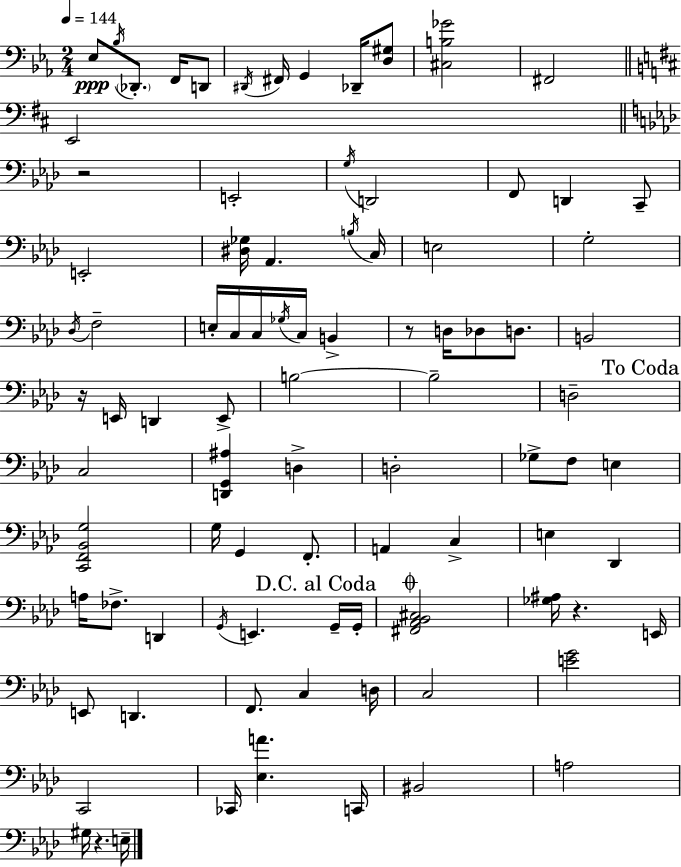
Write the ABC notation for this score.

X:1
T:
M:2/4
L:1/8
Q:1/4=144
K:Eb clef=bass
!ppp!E, {/B,/2} ._D,,3/2 F,,/2 =D,, | {/^D,,/2} ^F,,/2 G,,2 !tenuto!_D,,/2 [=D,^G,] | [^C,=B,_G]4 | ^F,,4 ||
K:D clef=bass
E,,4 ||
K:Fm clef=bass
z4 | .=E,,4 | {/G,/2} =D,,4 | F,, =D,,2 !tenuto!C,, |
.=E,,4 | [^D,_G,]/2 A,,3 {/=B,/2} C,/2 | =E,4 | .G,4 |
{/D,/2} !tenuto!F,4 | .=E,/2 C,/2 C,/2 {/_G,/2} C,/2 !accent!=B,,2 | z =D,/2 _D, =D,3/2 | =B,,4 |
z/2 =E,,/2 =D,,2 !accent!=E,, | =B,4- | !tenuto!=B,4 | !tenuto!=D,4 "^To Coda"|
C,4 | [=D,,G,,^A,]2 !accent!=D,2 | .=D,4 | !accent!_G, F, =E,2 |
[C,,F,,B,,G,]4 | G,/2 G,,2 .F,,3/2 | =A,,2 !accent!C,2 | =E,2 D,,2 |
=A,/2 !accent!_F,3/2 =D,,2 | {/G,,/2} =E,,3 !tenuto!G,,/2 .G,,/2 "^D.C. al Coda"| !coda![^F,,A,,B,,^C,]4 | [_G,^A,]/2 z3 =E,,/2 |
=E,, =D,,3 | F,,3/2 C,2 =D,/2 | C,4 | [=EG]4 |
C,,4 | _C,,/2 [E,=A]3 =C,,/2 | ^B,,4 | =A,4 |
^G,/2 z3 !tenuto!=E,/2 |]